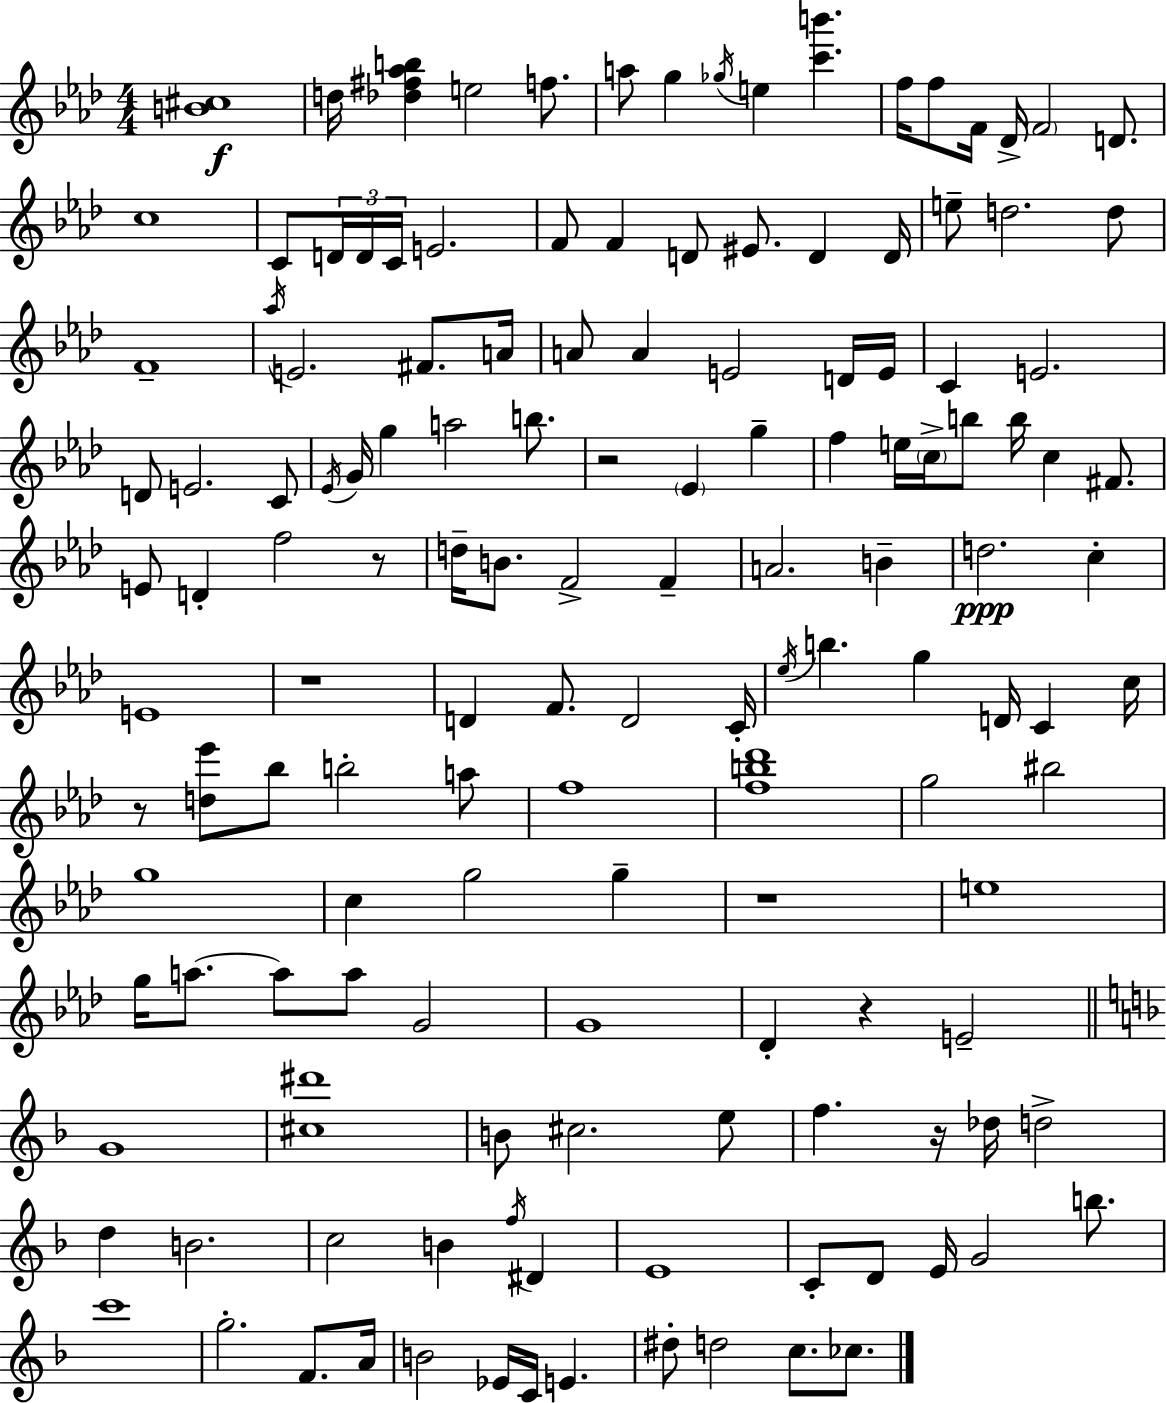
[B4,C#5]/w D5/s [Db5,F#5,Ab5,B5]/q E5/h F5/e. A5/e G5/q {Gb5/s} E5/q [C6,B6]/q. F5/s F5/e F4/s Db4/s F4/h D4/e. C5/w C4/e 3(D4/s D4/s C4/s) E4/h. F4/e F4/q D4/e E#4/e. D4/q D4/s E5/e D5/h. D5/e F4/w {Ab5/s} E4/h. F#4/e. A4/s A4/e A4/q E4/h D4/s E4/s C4/q E4/h. D4/e E4/h. C4/e {Eb4/s} G4/s G5/q A5/h B5/e. R/h Eb4/q G5/q F5/q E5/s C5/s B5/e B5/s C5/q F#4/e. E4/e D4/q F5/h R/e D5/s B4/e. F4/h F4/q A4/h. B4/q D5/h. C5/q E4/w R/w D4/q F4/e. D4/h C4/s {Eb5/s} B5/q. G5/q D4/s C4/q C5/s R/e [D5,Eb6]/e Bb5/e B5/h A5/e F5/w [F5,B5,Db6]/w G5/h B#5/h G5/w C5/q G5/h G5/q R/w E5/w G5/s A5/e. A5/e A5/e G4/h G4/w Db4/q R/q E4/h G4/w [C#5,D#6]/w B4/e C#5/h. E5/e F5/q. R/s Db5/s D5/h D5/q B4/h. C5/h B4/q {F5/s} D#4/q E4/w C4/e D4/e E4/s G4/h B5/e. C6/w G5/h. F4/e. A4/s B4/h Eb4/s C4/s E4/q. D#5/e D5/h C5/e. Cb5/e.